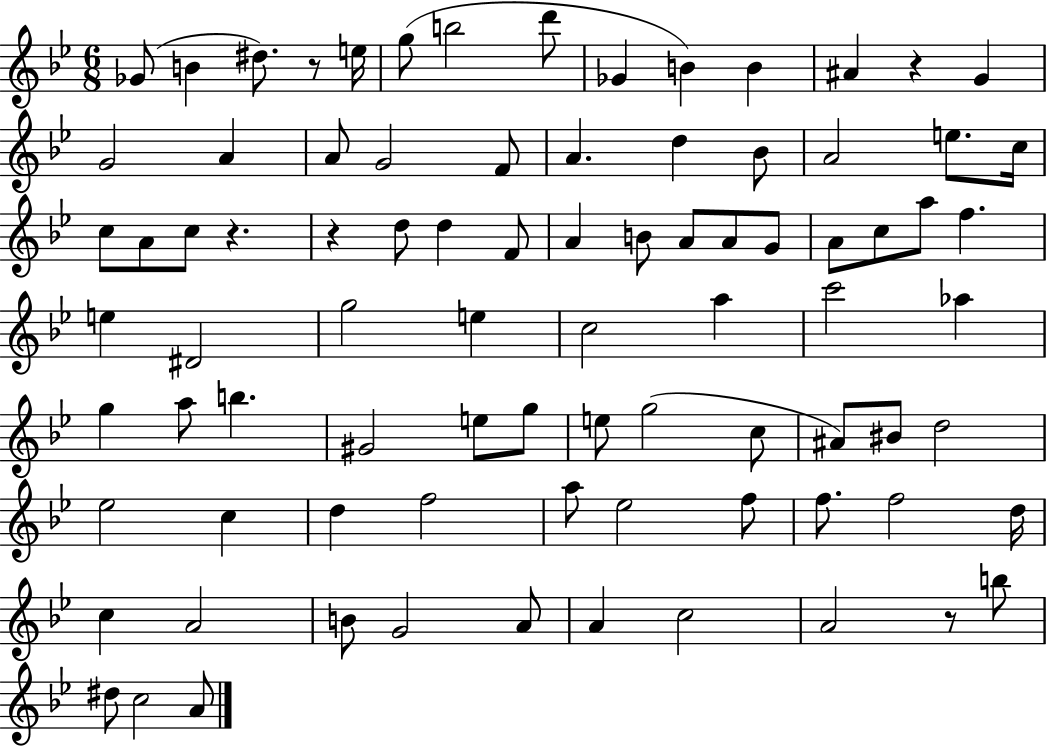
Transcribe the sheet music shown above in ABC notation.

X:1
T:
M:6/8
L:1/8
K:Bb
(_G =B2 ^d3/2) z =e/2 | (g =b4 d' | _G2 =B2) =B2 | ^A2 z2 G2 |
G4 A2 | A G4 F | A3 d2 B | A4 =e3/2 c/2 |
c A c z3 | z2 d d2 F | A2 =B A A G | A c a f3 |
=e2 ^D4 | g4 =e2 | c4 a2 | c'4 _a2 |
g2 a =b3 | ^G4 =e =g | =e (g4 c | ^A) ^B d4 |
e4 c2 | d2 f4 | a e4 f | f3/2 f4 d/2 |
c2 A4 | =B G4 A | A2 c4 | A4 z =b |
^d c4 A |]